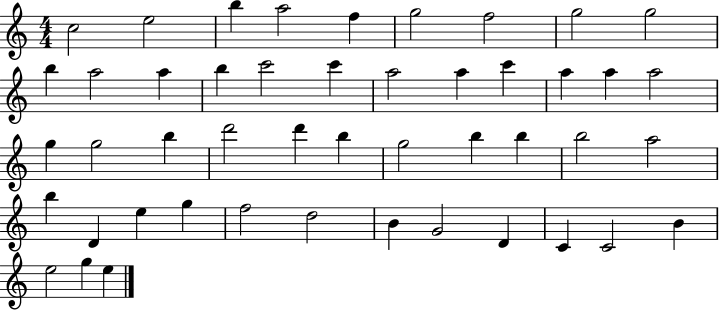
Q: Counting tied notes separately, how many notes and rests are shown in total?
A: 47